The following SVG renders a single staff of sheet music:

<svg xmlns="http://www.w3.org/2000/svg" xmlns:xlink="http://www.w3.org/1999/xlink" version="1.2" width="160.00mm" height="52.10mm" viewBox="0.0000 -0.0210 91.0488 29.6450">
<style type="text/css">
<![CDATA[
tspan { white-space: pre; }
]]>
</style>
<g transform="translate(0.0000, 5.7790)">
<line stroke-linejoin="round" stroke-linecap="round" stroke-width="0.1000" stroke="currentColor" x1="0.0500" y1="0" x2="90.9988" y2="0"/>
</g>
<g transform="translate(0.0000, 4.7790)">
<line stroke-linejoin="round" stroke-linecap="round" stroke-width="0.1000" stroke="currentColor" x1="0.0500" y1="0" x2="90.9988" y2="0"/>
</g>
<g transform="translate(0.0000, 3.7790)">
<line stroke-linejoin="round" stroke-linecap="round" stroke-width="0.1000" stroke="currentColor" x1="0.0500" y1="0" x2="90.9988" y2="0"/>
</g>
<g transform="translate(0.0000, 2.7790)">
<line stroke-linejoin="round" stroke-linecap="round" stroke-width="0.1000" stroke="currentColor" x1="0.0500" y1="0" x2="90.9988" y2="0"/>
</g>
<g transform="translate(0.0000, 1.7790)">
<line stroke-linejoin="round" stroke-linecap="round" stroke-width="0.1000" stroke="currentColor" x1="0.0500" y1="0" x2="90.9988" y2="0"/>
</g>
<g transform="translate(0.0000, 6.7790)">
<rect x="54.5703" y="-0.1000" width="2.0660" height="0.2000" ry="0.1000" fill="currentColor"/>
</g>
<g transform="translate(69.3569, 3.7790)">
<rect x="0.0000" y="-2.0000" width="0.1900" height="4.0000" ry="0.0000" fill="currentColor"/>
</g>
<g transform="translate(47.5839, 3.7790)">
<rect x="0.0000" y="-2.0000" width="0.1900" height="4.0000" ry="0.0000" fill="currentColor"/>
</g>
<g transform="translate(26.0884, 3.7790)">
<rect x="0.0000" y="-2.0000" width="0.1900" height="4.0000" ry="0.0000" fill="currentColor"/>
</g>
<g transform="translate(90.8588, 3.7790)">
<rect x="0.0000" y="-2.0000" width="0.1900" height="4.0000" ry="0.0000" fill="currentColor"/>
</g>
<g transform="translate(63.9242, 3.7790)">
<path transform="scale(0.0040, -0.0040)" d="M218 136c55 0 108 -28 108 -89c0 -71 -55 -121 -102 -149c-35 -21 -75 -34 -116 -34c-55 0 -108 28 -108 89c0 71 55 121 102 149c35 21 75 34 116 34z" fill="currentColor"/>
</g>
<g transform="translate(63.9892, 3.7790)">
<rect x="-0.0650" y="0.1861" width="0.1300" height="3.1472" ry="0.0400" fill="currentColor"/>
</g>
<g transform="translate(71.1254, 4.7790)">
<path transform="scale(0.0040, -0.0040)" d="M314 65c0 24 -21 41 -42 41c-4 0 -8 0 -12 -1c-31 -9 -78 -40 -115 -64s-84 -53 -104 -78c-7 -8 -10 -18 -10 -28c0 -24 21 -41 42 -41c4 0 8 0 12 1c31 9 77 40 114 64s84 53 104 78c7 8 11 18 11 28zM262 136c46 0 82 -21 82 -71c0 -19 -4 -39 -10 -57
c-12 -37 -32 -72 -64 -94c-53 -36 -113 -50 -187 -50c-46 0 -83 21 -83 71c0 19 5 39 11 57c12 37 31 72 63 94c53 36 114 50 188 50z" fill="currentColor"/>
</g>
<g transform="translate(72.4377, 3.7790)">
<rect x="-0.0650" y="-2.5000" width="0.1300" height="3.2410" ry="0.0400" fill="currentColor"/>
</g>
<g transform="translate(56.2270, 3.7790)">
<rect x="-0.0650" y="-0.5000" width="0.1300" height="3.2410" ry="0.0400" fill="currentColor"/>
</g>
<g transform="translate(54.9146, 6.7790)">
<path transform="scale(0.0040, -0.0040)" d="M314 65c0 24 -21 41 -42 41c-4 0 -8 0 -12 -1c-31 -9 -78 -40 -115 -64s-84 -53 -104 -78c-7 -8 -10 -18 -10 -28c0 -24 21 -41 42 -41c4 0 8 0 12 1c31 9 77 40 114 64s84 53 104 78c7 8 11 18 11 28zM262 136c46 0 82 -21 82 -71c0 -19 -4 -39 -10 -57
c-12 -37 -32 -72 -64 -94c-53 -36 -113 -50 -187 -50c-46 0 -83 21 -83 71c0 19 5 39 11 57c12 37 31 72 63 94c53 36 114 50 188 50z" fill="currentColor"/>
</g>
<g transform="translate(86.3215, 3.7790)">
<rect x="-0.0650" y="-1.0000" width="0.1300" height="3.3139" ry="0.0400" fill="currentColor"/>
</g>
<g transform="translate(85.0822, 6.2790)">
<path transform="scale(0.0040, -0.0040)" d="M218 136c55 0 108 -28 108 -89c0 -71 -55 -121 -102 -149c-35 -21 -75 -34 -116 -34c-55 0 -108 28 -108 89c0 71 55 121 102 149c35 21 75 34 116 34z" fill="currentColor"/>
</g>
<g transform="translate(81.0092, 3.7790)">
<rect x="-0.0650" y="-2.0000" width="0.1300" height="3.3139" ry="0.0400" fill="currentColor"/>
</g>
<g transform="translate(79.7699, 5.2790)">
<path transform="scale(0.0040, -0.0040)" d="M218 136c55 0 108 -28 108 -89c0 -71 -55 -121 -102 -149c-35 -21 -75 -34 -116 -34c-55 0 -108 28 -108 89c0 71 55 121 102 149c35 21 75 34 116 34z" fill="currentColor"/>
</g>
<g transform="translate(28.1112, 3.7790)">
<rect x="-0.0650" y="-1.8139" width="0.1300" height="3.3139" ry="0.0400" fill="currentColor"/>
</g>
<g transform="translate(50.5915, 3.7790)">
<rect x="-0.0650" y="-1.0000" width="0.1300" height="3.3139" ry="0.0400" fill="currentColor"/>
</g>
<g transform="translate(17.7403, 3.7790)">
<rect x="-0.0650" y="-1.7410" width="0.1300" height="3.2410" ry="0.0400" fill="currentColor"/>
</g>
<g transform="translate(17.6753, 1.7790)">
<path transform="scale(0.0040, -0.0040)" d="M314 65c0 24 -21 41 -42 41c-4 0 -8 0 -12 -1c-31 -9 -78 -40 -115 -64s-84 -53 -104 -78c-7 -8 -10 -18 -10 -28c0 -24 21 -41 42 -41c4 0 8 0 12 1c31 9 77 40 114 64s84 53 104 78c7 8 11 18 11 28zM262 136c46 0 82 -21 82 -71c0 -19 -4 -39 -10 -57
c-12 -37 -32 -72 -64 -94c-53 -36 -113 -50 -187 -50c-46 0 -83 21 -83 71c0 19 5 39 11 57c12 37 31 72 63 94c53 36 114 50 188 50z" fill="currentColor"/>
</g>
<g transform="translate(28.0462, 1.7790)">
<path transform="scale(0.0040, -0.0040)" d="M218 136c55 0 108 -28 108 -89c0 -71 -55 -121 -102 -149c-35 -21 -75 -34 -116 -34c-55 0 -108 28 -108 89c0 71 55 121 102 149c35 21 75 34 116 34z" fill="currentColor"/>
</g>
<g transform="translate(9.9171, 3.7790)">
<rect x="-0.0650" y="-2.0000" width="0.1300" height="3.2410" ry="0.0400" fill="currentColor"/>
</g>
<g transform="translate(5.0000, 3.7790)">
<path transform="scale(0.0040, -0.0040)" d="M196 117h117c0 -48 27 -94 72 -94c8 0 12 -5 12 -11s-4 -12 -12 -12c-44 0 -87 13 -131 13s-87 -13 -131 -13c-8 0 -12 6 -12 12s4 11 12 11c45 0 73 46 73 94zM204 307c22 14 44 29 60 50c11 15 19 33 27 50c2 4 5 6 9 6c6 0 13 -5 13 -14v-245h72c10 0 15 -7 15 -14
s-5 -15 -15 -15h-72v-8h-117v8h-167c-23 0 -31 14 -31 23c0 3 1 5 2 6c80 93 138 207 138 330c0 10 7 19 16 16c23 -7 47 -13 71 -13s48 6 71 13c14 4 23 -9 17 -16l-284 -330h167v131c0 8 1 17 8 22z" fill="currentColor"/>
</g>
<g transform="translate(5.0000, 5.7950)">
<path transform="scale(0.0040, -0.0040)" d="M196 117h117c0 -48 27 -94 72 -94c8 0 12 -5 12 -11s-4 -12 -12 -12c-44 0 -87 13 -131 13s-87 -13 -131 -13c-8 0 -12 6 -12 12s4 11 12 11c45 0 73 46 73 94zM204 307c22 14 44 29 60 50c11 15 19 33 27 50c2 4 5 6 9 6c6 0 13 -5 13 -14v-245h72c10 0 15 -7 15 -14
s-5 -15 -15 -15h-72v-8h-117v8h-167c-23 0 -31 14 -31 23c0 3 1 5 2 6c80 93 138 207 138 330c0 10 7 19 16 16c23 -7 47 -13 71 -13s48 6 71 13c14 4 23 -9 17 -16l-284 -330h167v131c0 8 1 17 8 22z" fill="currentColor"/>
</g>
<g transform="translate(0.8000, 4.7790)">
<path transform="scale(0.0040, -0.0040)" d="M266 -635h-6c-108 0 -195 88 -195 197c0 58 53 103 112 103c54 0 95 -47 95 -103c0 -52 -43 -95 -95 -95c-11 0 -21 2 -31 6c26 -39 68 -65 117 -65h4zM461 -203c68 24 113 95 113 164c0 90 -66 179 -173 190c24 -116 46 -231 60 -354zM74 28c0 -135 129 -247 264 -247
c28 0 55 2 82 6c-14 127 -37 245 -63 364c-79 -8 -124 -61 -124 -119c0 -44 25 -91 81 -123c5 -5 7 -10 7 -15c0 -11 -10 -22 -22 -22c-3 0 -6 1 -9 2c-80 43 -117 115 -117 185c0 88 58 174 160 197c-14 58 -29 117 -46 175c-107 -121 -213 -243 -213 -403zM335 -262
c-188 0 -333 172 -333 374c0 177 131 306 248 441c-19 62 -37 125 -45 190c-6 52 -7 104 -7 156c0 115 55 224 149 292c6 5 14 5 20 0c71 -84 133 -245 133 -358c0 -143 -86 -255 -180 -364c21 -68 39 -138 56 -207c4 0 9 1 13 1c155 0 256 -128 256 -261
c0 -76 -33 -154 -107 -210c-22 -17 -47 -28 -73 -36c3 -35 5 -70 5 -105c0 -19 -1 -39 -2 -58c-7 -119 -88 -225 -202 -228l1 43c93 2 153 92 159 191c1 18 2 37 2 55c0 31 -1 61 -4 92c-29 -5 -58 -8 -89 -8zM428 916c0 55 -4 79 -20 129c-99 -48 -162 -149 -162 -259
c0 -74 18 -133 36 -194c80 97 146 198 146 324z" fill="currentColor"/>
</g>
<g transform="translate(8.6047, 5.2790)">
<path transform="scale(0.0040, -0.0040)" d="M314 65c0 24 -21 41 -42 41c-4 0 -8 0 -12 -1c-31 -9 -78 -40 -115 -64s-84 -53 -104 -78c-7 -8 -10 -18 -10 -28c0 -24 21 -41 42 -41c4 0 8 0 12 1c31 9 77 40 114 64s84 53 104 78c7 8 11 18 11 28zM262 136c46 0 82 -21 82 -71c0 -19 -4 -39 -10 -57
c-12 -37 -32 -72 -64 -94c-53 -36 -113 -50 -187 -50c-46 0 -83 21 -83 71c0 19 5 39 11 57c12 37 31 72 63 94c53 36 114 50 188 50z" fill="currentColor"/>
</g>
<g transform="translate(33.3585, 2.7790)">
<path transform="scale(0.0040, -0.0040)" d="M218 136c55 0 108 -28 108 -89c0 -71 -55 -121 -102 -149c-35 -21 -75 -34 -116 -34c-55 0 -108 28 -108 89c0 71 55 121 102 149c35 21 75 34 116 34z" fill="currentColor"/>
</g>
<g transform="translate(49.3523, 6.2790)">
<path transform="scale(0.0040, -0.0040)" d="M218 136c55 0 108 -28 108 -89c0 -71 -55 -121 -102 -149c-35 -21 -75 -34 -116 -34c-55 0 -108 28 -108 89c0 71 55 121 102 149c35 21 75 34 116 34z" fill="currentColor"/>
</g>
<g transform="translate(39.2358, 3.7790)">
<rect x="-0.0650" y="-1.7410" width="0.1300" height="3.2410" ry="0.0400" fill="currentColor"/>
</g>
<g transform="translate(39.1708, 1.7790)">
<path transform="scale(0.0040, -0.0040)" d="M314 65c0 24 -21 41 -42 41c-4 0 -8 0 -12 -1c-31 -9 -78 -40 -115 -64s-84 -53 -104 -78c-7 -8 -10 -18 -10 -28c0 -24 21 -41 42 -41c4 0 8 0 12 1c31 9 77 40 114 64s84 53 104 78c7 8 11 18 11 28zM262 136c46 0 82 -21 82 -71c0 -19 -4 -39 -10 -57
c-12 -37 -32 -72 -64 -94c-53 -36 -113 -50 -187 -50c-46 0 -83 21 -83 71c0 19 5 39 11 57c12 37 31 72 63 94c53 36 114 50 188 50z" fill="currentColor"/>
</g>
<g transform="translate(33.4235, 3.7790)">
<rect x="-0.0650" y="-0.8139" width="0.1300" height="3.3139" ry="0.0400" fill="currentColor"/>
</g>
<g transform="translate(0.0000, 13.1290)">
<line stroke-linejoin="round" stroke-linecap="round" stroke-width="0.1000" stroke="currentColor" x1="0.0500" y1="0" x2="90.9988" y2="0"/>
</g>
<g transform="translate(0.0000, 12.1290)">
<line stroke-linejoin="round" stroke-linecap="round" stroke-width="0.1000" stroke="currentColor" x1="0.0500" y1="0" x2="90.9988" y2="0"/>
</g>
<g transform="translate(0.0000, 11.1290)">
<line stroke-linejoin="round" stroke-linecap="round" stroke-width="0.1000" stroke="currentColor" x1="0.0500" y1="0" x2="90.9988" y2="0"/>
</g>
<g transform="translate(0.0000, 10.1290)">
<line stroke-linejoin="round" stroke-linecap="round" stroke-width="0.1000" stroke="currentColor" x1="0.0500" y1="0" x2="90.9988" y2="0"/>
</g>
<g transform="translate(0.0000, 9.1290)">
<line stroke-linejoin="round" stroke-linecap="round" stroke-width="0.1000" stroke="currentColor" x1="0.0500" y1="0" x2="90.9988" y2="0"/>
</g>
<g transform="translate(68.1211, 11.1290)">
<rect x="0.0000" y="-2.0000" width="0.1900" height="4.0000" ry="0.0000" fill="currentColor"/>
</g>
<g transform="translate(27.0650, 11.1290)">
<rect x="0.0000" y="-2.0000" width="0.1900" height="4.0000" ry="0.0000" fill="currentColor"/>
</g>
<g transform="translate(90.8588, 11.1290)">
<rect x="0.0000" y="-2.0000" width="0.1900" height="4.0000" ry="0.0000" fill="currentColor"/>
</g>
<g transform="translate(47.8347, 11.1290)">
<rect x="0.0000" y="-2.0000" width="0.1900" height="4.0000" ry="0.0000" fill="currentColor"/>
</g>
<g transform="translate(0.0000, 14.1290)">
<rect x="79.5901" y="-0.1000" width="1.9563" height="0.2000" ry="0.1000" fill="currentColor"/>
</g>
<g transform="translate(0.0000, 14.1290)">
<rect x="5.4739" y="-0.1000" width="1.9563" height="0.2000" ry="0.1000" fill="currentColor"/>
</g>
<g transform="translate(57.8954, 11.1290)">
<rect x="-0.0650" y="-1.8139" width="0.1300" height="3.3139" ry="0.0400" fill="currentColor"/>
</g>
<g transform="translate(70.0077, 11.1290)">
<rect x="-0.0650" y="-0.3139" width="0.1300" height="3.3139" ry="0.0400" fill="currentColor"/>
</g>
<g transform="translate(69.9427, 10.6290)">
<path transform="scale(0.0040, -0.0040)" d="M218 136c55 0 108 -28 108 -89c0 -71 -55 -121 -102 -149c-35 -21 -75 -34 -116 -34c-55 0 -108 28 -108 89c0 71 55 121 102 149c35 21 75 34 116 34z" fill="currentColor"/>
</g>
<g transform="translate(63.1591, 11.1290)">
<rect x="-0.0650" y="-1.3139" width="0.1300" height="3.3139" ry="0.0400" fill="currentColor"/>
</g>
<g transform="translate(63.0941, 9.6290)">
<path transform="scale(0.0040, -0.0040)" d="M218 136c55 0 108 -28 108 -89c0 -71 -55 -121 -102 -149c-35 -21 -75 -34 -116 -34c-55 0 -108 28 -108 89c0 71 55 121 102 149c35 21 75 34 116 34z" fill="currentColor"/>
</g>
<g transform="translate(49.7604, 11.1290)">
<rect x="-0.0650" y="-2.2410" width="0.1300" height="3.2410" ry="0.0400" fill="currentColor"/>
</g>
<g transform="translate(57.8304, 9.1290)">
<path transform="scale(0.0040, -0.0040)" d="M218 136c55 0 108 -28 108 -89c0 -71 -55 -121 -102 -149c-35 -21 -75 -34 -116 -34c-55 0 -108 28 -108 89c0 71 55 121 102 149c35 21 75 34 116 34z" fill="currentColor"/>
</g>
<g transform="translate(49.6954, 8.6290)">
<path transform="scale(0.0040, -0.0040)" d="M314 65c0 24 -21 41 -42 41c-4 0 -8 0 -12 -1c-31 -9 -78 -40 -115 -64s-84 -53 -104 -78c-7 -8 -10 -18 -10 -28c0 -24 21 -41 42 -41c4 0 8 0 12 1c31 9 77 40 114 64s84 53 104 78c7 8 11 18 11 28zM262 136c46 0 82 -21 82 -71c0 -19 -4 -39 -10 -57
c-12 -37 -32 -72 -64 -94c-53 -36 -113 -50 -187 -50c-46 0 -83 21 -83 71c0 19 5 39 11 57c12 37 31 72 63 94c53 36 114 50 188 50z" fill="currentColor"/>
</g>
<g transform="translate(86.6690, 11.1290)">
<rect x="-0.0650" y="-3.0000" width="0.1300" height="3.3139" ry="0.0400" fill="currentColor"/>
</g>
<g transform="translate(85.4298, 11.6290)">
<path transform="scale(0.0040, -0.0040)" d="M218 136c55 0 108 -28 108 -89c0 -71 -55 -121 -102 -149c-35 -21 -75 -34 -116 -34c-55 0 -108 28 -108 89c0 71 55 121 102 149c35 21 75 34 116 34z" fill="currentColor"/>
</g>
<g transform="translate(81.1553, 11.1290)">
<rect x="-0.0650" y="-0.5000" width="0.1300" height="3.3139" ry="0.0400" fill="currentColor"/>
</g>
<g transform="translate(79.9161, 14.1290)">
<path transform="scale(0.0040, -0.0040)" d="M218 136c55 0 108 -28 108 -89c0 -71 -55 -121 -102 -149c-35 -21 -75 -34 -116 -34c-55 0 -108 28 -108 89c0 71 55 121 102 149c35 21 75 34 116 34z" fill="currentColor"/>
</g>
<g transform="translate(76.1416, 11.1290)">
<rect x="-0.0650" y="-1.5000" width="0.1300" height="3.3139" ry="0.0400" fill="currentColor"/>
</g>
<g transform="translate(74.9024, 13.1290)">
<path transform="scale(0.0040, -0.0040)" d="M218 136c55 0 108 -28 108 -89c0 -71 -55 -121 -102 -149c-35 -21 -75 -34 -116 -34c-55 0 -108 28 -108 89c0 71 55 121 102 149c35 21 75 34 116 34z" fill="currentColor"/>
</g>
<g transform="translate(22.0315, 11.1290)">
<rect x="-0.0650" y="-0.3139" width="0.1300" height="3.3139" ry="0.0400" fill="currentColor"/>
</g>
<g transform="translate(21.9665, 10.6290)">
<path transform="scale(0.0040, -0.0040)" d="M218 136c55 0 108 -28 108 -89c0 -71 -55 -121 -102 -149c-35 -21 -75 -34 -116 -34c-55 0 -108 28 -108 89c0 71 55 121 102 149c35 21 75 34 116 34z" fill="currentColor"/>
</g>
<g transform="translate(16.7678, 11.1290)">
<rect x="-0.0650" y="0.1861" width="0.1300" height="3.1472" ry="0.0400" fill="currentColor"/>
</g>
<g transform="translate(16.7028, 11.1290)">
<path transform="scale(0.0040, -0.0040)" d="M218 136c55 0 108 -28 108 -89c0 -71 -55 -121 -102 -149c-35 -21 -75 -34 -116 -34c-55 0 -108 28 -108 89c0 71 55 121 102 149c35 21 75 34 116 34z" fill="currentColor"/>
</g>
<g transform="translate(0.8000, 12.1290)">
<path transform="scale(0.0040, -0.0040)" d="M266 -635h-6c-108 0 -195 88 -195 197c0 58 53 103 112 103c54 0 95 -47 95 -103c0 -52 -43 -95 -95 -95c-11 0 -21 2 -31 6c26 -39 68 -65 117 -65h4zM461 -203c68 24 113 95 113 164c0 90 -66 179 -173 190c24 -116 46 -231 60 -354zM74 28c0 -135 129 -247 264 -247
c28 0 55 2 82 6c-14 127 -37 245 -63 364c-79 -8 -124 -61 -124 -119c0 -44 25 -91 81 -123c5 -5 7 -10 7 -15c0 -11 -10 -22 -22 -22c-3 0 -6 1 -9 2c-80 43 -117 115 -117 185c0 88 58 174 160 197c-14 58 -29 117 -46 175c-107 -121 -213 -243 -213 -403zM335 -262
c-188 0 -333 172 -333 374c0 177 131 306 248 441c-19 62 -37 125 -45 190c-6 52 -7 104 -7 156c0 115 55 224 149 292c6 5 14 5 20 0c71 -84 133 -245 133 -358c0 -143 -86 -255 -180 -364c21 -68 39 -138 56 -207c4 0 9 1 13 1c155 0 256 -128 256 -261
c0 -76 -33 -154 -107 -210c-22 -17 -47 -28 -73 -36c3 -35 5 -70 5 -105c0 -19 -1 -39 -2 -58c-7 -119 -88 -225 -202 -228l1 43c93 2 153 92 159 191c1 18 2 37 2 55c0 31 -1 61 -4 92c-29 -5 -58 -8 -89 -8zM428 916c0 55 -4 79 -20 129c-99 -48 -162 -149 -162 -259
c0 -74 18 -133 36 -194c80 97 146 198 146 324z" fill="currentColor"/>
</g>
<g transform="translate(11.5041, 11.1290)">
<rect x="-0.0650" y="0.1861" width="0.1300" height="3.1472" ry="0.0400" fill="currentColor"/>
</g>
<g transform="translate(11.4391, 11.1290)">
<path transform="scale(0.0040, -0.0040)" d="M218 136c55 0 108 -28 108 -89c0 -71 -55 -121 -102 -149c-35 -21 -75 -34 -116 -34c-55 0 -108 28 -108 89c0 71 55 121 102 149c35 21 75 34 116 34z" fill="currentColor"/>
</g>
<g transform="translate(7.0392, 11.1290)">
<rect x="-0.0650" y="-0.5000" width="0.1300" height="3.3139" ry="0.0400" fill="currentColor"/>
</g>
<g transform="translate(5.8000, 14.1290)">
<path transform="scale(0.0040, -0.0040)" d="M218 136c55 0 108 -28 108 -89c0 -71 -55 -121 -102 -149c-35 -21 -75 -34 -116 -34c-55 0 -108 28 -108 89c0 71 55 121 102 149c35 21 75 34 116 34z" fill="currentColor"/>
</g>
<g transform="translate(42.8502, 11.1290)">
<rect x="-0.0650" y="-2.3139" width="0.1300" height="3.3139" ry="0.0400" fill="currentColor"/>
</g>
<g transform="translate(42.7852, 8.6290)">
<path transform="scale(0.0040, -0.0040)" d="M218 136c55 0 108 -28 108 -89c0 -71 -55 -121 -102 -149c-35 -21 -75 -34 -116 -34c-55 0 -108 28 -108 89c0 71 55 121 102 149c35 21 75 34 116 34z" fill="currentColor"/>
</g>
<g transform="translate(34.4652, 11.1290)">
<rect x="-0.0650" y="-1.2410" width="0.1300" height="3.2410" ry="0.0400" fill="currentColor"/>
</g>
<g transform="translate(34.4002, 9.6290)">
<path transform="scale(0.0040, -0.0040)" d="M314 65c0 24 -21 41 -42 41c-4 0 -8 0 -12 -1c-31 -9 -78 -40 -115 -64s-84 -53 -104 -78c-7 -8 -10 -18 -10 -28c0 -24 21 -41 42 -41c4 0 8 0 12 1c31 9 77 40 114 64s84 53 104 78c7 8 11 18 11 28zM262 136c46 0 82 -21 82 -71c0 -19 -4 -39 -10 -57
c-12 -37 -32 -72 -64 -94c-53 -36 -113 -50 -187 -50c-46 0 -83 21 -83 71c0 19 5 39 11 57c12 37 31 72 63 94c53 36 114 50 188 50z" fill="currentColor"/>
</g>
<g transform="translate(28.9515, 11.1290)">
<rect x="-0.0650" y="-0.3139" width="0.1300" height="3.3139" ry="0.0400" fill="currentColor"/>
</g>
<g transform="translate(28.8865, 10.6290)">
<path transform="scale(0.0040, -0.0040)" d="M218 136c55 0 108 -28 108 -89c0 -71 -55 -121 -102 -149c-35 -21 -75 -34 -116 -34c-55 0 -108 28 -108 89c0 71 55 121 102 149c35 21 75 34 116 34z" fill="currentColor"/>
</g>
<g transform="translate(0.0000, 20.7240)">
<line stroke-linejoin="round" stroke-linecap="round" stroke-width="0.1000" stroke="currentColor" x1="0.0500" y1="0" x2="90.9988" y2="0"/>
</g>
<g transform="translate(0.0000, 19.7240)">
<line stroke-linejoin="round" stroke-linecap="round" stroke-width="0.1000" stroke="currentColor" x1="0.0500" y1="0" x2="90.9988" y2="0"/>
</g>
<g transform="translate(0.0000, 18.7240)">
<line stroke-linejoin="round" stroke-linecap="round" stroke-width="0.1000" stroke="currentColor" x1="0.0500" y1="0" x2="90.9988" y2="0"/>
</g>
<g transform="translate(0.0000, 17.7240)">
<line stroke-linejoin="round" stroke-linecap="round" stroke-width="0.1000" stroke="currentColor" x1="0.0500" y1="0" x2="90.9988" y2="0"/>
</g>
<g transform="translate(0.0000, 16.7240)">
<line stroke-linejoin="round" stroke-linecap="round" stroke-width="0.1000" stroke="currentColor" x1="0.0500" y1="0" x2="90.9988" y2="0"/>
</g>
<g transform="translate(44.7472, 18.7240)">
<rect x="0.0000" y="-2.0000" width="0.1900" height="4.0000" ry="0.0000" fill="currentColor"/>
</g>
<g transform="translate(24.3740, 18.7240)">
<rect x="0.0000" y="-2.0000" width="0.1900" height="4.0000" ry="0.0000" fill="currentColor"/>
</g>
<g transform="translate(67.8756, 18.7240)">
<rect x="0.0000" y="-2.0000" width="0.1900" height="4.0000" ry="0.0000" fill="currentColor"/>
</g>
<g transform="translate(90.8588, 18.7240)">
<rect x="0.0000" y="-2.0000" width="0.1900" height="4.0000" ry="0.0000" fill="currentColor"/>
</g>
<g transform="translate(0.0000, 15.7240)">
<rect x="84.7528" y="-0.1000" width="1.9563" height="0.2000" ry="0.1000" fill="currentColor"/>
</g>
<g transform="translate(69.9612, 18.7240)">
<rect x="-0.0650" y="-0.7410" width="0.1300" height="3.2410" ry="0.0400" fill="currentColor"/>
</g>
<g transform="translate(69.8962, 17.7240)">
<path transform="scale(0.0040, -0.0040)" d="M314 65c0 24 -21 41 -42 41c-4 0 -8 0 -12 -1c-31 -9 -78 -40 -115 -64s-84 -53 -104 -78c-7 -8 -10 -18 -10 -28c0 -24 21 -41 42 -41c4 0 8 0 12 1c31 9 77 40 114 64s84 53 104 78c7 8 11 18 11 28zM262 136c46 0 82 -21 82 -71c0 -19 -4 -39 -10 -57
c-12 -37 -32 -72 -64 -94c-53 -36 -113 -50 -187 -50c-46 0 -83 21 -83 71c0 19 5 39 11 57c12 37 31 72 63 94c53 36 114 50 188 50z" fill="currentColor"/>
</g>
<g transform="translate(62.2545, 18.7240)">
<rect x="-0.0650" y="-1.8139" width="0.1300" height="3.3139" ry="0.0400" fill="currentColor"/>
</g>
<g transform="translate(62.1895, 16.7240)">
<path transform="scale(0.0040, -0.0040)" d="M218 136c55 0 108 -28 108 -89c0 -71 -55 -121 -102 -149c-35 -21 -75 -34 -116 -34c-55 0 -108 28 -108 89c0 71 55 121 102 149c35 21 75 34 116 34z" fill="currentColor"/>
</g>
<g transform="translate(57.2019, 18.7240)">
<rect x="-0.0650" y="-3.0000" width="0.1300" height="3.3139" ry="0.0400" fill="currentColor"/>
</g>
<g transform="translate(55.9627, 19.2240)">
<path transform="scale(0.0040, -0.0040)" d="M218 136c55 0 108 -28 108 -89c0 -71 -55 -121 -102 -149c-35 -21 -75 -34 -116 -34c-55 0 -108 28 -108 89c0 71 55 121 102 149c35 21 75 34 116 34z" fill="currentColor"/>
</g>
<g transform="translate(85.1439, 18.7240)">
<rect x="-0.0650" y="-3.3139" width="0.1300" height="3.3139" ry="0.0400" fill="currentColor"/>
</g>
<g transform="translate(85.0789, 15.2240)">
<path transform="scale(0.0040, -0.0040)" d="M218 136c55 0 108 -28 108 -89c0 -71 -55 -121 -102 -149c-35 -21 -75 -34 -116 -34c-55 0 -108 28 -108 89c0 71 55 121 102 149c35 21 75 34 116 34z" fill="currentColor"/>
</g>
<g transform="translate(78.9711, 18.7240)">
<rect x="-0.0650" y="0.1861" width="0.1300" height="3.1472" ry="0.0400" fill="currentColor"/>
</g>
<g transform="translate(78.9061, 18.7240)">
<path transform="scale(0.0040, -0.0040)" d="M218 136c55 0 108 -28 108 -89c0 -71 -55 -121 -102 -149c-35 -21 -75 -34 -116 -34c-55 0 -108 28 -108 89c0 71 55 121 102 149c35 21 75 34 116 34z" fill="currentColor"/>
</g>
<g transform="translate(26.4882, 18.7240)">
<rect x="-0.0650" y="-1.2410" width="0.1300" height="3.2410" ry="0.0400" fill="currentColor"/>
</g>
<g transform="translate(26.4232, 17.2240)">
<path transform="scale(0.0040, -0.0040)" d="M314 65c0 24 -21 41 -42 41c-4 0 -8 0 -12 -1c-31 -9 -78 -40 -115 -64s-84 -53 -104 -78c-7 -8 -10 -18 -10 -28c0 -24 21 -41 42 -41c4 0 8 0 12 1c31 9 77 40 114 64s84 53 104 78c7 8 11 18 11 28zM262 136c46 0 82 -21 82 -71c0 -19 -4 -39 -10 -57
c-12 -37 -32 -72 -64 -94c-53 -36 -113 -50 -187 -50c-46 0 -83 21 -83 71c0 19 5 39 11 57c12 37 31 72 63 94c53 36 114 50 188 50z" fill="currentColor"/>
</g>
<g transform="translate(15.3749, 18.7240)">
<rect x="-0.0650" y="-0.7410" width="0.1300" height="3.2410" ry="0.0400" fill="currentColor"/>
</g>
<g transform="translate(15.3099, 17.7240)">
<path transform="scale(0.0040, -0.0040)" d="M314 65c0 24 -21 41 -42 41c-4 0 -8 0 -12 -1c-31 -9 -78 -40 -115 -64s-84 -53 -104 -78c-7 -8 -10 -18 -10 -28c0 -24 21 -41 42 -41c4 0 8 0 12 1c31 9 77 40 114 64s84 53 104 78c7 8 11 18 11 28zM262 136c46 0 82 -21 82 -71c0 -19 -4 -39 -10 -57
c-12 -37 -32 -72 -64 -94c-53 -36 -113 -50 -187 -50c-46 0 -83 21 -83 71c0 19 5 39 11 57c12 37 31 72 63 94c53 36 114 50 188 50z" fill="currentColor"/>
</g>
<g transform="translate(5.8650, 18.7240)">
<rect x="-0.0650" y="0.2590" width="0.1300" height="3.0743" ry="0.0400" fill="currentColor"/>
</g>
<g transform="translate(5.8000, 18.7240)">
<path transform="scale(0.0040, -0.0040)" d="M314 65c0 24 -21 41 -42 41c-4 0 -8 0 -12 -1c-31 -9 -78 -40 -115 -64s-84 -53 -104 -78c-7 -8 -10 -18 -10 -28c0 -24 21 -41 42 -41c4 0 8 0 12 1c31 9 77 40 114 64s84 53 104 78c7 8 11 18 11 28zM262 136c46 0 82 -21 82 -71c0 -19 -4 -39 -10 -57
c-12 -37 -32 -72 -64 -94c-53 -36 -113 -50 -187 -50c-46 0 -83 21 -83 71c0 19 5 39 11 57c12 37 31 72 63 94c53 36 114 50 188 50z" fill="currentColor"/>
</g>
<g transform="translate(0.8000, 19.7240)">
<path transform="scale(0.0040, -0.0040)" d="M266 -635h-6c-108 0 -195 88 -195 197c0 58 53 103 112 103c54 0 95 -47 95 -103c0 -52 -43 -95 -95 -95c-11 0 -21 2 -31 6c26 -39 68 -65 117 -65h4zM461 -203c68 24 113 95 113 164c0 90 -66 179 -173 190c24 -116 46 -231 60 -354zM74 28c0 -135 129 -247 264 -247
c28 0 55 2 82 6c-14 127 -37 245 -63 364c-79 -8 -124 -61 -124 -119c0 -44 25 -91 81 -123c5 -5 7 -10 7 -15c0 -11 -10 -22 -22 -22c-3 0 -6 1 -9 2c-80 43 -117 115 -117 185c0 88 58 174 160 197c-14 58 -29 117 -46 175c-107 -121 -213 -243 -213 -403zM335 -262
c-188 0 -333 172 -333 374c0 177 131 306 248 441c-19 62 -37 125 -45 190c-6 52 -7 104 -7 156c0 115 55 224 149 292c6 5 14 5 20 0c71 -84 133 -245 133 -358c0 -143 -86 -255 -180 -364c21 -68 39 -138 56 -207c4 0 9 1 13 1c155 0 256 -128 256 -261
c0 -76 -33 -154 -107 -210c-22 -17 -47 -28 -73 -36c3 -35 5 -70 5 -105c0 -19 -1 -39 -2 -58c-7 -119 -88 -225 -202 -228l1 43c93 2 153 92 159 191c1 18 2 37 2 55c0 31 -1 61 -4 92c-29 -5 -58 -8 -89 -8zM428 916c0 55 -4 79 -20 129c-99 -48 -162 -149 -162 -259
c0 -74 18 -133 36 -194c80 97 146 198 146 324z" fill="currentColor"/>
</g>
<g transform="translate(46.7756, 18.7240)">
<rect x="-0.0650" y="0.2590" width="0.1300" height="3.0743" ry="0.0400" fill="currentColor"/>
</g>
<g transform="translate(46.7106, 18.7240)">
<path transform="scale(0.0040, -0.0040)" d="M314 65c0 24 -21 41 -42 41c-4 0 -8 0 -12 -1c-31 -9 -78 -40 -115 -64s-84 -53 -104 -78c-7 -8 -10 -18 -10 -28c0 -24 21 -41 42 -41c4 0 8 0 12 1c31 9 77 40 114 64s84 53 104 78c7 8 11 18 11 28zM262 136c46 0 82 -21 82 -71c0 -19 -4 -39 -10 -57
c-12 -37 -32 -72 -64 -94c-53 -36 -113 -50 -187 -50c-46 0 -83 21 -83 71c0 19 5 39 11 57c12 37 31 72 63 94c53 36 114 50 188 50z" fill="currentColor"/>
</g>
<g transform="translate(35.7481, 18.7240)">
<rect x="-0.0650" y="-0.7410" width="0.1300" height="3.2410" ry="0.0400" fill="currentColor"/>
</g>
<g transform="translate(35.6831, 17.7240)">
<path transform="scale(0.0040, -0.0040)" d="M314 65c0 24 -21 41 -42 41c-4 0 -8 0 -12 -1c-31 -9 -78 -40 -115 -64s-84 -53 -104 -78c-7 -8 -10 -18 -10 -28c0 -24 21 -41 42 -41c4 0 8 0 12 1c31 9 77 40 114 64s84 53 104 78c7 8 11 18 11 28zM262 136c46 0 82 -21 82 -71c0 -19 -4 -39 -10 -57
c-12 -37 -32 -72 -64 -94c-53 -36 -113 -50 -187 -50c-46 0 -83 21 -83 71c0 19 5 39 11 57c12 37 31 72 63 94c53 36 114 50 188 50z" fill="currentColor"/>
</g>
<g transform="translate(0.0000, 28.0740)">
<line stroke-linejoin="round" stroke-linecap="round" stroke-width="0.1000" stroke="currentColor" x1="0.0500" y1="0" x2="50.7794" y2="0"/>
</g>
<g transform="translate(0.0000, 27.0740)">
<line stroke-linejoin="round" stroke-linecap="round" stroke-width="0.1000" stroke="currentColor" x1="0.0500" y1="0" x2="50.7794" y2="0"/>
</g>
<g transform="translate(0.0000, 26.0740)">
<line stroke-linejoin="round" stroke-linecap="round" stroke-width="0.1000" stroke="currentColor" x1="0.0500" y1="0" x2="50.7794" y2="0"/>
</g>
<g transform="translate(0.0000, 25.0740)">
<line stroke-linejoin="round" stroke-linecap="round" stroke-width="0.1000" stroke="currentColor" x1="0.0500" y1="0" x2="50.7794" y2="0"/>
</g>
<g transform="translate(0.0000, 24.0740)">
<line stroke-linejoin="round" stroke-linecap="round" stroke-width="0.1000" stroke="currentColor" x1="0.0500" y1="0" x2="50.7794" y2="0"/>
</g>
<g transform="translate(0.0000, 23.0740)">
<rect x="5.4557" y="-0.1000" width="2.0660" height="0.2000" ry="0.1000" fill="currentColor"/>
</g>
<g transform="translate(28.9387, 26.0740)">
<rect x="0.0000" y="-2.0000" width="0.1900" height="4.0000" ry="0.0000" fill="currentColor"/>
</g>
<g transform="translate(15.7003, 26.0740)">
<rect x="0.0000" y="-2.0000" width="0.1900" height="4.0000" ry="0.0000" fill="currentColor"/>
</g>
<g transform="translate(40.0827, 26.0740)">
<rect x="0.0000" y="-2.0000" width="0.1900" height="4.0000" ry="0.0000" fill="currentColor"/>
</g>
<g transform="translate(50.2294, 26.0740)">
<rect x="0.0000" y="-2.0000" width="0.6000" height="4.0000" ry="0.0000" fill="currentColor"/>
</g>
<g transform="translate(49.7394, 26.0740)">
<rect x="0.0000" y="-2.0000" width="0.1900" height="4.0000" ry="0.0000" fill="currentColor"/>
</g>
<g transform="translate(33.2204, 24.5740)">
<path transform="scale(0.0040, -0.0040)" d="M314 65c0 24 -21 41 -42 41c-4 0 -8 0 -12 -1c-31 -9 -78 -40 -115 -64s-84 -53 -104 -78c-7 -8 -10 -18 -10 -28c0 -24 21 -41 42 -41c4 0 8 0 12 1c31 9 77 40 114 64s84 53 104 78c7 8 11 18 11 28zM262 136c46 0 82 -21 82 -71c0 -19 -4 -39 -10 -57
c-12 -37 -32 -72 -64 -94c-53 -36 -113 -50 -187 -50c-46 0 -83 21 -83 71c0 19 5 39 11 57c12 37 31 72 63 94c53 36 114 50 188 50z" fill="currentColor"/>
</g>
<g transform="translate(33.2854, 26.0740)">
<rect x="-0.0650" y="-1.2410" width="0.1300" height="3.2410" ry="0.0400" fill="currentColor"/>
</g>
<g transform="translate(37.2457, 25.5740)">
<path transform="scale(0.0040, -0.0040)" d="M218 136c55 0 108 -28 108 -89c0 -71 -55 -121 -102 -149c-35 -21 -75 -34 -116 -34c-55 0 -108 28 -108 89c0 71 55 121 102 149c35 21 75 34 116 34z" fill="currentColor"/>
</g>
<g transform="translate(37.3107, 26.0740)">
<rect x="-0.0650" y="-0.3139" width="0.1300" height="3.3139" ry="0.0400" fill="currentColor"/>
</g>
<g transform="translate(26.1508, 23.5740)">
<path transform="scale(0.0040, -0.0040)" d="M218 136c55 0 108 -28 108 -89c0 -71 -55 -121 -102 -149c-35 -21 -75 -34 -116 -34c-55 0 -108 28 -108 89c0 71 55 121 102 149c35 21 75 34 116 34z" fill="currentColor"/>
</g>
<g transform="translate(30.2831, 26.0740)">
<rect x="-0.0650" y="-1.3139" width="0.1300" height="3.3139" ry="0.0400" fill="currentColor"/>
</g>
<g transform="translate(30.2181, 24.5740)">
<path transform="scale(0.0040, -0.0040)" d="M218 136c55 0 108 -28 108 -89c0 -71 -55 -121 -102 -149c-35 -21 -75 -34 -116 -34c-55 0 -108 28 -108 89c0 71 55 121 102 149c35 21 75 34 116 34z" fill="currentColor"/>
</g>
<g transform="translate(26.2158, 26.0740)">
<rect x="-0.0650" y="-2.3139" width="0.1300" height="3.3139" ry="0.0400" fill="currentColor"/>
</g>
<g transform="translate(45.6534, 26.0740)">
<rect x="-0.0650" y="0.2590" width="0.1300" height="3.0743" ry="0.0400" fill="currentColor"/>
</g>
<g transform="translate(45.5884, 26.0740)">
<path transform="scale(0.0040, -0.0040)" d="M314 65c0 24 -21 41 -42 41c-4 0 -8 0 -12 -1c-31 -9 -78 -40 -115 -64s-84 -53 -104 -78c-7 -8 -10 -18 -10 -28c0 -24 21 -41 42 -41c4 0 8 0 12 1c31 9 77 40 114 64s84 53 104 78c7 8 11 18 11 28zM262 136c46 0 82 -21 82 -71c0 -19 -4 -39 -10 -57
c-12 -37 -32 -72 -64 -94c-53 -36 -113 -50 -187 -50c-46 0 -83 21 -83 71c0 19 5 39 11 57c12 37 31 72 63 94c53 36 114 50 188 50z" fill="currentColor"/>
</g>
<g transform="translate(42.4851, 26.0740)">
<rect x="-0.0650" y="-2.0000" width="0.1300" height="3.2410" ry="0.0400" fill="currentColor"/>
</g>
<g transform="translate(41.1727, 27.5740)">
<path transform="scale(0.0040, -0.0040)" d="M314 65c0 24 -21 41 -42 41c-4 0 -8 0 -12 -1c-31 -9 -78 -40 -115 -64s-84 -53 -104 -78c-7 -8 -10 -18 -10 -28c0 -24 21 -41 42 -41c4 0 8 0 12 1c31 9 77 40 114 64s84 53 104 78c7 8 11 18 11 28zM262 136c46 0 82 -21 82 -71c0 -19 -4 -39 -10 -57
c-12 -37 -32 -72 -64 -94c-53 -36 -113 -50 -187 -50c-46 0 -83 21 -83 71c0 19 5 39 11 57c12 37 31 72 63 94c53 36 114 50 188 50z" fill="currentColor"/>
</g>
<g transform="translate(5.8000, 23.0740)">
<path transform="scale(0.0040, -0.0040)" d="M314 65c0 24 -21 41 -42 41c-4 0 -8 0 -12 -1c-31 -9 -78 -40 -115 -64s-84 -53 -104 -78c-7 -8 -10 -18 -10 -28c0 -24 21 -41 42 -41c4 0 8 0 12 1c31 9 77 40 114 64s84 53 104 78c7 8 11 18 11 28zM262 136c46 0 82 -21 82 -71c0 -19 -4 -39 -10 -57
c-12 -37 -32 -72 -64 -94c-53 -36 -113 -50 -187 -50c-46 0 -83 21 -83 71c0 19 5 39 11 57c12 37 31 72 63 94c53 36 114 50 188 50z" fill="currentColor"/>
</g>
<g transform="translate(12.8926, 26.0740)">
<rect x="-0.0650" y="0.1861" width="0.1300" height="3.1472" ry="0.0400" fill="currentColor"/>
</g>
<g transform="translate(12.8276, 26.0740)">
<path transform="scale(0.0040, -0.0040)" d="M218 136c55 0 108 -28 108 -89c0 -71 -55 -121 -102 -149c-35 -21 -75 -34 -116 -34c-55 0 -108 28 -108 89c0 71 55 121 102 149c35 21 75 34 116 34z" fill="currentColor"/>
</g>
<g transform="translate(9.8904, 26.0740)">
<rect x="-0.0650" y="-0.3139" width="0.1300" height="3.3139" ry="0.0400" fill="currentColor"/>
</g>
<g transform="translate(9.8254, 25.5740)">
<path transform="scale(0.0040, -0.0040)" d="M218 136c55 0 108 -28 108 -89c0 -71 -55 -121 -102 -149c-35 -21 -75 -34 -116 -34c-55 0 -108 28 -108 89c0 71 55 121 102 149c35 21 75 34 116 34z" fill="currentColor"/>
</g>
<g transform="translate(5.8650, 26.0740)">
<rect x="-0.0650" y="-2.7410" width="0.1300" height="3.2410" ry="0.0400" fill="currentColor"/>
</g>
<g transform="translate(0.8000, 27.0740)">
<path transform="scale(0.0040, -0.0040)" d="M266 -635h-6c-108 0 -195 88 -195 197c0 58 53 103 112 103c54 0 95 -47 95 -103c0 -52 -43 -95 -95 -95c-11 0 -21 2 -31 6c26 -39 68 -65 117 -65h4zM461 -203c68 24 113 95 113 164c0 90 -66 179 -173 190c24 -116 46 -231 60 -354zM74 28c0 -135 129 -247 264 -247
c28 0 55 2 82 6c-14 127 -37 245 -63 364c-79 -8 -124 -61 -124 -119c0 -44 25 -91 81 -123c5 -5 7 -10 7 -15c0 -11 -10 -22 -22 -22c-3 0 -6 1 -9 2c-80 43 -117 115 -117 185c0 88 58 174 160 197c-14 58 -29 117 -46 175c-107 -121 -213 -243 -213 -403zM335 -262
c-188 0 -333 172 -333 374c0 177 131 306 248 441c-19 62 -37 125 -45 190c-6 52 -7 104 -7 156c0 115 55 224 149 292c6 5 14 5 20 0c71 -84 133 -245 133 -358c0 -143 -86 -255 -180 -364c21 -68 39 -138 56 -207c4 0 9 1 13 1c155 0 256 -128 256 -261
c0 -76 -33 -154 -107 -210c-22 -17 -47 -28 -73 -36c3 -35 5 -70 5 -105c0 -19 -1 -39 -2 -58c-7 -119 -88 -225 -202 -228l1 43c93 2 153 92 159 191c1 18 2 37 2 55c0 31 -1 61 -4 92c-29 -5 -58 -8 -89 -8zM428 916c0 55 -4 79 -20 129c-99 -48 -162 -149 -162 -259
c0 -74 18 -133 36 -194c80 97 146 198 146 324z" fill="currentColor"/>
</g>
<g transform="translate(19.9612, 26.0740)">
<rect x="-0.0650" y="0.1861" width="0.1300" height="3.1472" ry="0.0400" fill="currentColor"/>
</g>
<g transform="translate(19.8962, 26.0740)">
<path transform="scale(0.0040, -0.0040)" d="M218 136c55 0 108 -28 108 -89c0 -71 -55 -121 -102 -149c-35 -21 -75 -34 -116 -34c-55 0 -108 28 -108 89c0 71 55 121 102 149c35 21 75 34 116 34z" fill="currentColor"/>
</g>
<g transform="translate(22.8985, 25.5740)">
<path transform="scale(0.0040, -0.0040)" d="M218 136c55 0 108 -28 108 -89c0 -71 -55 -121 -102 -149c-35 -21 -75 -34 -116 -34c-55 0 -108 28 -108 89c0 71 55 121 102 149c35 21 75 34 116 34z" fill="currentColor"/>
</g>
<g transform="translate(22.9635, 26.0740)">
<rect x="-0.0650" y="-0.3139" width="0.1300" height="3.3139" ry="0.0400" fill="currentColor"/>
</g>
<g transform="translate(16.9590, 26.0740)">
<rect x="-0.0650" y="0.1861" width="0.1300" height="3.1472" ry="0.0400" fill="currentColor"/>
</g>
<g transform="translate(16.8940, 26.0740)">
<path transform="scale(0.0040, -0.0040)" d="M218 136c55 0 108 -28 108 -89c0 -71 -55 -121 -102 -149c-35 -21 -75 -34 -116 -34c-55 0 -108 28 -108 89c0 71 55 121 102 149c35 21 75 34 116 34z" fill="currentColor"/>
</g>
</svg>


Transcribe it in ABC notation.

X:1
T:
M:4/4
L:1/8
K:C
F4 f4 | f2 d2 f4 | D2 C4 B2 | G4 F2 D2 |
C2 B2 B2 c2 | c2 e4 g2 | g4 f2 e2 | c2 E2 C2 A2 |
B4 d4 | e4 d4 | B4 A2 f2 | d4 B2 b2 |
a4 c2 B2 | B2 B2 c2 g2 | e2 e4 c2 | F4 B4 |]